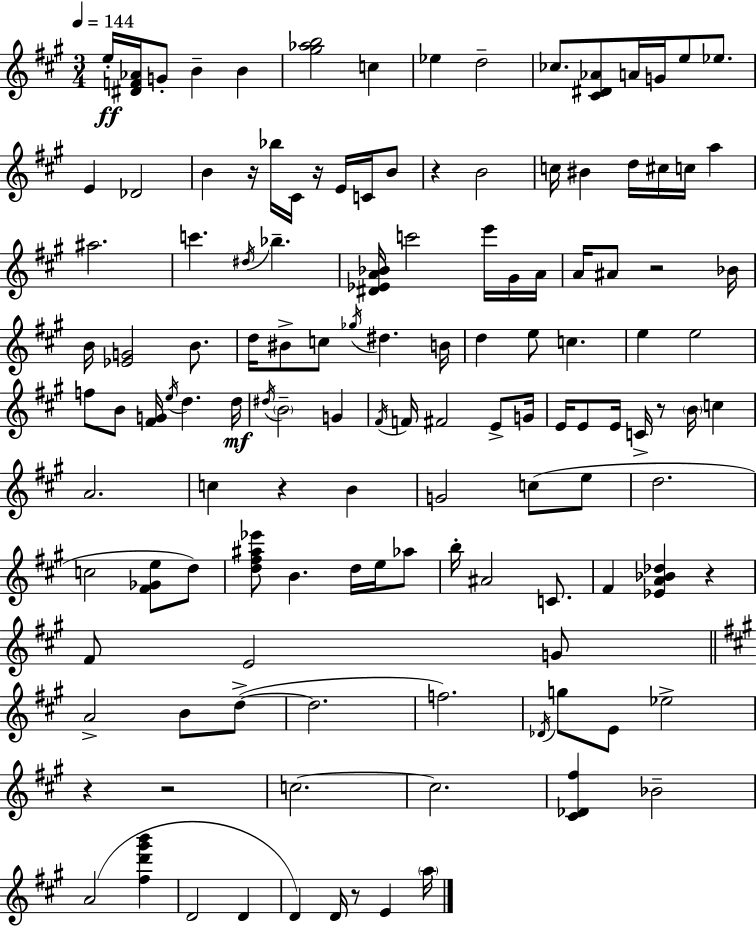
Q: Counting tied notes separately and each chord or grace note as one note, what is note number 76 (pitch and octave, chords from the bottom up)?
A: C5